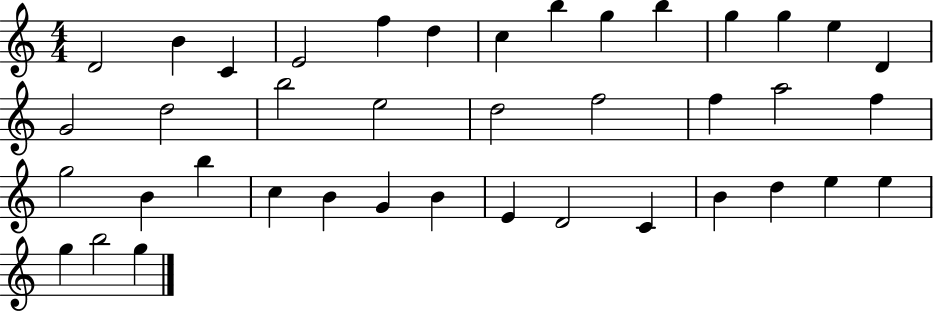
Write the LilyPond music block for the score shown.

{
  \clef treble
  \numericTimeSignature
  \time 4/4
  \key c \major
  d'2 b'4 c'4 | e'2 f''4 d''4 | c''4 b''4 g''4 b''4 | g''4 g''4 e''4 d'4 | \break g'2 d''2 | b''2 e''2 | d''2 f''2 | f''4 a''2 f''4 | \break g''2 b'4 b''4 | c''4 b'4 g'4 b'4 | e'4 d'2 c'4 | b'4 d''4 e''4 e''4 | \break g''4 b''2 g''4 | \bar "|."
}